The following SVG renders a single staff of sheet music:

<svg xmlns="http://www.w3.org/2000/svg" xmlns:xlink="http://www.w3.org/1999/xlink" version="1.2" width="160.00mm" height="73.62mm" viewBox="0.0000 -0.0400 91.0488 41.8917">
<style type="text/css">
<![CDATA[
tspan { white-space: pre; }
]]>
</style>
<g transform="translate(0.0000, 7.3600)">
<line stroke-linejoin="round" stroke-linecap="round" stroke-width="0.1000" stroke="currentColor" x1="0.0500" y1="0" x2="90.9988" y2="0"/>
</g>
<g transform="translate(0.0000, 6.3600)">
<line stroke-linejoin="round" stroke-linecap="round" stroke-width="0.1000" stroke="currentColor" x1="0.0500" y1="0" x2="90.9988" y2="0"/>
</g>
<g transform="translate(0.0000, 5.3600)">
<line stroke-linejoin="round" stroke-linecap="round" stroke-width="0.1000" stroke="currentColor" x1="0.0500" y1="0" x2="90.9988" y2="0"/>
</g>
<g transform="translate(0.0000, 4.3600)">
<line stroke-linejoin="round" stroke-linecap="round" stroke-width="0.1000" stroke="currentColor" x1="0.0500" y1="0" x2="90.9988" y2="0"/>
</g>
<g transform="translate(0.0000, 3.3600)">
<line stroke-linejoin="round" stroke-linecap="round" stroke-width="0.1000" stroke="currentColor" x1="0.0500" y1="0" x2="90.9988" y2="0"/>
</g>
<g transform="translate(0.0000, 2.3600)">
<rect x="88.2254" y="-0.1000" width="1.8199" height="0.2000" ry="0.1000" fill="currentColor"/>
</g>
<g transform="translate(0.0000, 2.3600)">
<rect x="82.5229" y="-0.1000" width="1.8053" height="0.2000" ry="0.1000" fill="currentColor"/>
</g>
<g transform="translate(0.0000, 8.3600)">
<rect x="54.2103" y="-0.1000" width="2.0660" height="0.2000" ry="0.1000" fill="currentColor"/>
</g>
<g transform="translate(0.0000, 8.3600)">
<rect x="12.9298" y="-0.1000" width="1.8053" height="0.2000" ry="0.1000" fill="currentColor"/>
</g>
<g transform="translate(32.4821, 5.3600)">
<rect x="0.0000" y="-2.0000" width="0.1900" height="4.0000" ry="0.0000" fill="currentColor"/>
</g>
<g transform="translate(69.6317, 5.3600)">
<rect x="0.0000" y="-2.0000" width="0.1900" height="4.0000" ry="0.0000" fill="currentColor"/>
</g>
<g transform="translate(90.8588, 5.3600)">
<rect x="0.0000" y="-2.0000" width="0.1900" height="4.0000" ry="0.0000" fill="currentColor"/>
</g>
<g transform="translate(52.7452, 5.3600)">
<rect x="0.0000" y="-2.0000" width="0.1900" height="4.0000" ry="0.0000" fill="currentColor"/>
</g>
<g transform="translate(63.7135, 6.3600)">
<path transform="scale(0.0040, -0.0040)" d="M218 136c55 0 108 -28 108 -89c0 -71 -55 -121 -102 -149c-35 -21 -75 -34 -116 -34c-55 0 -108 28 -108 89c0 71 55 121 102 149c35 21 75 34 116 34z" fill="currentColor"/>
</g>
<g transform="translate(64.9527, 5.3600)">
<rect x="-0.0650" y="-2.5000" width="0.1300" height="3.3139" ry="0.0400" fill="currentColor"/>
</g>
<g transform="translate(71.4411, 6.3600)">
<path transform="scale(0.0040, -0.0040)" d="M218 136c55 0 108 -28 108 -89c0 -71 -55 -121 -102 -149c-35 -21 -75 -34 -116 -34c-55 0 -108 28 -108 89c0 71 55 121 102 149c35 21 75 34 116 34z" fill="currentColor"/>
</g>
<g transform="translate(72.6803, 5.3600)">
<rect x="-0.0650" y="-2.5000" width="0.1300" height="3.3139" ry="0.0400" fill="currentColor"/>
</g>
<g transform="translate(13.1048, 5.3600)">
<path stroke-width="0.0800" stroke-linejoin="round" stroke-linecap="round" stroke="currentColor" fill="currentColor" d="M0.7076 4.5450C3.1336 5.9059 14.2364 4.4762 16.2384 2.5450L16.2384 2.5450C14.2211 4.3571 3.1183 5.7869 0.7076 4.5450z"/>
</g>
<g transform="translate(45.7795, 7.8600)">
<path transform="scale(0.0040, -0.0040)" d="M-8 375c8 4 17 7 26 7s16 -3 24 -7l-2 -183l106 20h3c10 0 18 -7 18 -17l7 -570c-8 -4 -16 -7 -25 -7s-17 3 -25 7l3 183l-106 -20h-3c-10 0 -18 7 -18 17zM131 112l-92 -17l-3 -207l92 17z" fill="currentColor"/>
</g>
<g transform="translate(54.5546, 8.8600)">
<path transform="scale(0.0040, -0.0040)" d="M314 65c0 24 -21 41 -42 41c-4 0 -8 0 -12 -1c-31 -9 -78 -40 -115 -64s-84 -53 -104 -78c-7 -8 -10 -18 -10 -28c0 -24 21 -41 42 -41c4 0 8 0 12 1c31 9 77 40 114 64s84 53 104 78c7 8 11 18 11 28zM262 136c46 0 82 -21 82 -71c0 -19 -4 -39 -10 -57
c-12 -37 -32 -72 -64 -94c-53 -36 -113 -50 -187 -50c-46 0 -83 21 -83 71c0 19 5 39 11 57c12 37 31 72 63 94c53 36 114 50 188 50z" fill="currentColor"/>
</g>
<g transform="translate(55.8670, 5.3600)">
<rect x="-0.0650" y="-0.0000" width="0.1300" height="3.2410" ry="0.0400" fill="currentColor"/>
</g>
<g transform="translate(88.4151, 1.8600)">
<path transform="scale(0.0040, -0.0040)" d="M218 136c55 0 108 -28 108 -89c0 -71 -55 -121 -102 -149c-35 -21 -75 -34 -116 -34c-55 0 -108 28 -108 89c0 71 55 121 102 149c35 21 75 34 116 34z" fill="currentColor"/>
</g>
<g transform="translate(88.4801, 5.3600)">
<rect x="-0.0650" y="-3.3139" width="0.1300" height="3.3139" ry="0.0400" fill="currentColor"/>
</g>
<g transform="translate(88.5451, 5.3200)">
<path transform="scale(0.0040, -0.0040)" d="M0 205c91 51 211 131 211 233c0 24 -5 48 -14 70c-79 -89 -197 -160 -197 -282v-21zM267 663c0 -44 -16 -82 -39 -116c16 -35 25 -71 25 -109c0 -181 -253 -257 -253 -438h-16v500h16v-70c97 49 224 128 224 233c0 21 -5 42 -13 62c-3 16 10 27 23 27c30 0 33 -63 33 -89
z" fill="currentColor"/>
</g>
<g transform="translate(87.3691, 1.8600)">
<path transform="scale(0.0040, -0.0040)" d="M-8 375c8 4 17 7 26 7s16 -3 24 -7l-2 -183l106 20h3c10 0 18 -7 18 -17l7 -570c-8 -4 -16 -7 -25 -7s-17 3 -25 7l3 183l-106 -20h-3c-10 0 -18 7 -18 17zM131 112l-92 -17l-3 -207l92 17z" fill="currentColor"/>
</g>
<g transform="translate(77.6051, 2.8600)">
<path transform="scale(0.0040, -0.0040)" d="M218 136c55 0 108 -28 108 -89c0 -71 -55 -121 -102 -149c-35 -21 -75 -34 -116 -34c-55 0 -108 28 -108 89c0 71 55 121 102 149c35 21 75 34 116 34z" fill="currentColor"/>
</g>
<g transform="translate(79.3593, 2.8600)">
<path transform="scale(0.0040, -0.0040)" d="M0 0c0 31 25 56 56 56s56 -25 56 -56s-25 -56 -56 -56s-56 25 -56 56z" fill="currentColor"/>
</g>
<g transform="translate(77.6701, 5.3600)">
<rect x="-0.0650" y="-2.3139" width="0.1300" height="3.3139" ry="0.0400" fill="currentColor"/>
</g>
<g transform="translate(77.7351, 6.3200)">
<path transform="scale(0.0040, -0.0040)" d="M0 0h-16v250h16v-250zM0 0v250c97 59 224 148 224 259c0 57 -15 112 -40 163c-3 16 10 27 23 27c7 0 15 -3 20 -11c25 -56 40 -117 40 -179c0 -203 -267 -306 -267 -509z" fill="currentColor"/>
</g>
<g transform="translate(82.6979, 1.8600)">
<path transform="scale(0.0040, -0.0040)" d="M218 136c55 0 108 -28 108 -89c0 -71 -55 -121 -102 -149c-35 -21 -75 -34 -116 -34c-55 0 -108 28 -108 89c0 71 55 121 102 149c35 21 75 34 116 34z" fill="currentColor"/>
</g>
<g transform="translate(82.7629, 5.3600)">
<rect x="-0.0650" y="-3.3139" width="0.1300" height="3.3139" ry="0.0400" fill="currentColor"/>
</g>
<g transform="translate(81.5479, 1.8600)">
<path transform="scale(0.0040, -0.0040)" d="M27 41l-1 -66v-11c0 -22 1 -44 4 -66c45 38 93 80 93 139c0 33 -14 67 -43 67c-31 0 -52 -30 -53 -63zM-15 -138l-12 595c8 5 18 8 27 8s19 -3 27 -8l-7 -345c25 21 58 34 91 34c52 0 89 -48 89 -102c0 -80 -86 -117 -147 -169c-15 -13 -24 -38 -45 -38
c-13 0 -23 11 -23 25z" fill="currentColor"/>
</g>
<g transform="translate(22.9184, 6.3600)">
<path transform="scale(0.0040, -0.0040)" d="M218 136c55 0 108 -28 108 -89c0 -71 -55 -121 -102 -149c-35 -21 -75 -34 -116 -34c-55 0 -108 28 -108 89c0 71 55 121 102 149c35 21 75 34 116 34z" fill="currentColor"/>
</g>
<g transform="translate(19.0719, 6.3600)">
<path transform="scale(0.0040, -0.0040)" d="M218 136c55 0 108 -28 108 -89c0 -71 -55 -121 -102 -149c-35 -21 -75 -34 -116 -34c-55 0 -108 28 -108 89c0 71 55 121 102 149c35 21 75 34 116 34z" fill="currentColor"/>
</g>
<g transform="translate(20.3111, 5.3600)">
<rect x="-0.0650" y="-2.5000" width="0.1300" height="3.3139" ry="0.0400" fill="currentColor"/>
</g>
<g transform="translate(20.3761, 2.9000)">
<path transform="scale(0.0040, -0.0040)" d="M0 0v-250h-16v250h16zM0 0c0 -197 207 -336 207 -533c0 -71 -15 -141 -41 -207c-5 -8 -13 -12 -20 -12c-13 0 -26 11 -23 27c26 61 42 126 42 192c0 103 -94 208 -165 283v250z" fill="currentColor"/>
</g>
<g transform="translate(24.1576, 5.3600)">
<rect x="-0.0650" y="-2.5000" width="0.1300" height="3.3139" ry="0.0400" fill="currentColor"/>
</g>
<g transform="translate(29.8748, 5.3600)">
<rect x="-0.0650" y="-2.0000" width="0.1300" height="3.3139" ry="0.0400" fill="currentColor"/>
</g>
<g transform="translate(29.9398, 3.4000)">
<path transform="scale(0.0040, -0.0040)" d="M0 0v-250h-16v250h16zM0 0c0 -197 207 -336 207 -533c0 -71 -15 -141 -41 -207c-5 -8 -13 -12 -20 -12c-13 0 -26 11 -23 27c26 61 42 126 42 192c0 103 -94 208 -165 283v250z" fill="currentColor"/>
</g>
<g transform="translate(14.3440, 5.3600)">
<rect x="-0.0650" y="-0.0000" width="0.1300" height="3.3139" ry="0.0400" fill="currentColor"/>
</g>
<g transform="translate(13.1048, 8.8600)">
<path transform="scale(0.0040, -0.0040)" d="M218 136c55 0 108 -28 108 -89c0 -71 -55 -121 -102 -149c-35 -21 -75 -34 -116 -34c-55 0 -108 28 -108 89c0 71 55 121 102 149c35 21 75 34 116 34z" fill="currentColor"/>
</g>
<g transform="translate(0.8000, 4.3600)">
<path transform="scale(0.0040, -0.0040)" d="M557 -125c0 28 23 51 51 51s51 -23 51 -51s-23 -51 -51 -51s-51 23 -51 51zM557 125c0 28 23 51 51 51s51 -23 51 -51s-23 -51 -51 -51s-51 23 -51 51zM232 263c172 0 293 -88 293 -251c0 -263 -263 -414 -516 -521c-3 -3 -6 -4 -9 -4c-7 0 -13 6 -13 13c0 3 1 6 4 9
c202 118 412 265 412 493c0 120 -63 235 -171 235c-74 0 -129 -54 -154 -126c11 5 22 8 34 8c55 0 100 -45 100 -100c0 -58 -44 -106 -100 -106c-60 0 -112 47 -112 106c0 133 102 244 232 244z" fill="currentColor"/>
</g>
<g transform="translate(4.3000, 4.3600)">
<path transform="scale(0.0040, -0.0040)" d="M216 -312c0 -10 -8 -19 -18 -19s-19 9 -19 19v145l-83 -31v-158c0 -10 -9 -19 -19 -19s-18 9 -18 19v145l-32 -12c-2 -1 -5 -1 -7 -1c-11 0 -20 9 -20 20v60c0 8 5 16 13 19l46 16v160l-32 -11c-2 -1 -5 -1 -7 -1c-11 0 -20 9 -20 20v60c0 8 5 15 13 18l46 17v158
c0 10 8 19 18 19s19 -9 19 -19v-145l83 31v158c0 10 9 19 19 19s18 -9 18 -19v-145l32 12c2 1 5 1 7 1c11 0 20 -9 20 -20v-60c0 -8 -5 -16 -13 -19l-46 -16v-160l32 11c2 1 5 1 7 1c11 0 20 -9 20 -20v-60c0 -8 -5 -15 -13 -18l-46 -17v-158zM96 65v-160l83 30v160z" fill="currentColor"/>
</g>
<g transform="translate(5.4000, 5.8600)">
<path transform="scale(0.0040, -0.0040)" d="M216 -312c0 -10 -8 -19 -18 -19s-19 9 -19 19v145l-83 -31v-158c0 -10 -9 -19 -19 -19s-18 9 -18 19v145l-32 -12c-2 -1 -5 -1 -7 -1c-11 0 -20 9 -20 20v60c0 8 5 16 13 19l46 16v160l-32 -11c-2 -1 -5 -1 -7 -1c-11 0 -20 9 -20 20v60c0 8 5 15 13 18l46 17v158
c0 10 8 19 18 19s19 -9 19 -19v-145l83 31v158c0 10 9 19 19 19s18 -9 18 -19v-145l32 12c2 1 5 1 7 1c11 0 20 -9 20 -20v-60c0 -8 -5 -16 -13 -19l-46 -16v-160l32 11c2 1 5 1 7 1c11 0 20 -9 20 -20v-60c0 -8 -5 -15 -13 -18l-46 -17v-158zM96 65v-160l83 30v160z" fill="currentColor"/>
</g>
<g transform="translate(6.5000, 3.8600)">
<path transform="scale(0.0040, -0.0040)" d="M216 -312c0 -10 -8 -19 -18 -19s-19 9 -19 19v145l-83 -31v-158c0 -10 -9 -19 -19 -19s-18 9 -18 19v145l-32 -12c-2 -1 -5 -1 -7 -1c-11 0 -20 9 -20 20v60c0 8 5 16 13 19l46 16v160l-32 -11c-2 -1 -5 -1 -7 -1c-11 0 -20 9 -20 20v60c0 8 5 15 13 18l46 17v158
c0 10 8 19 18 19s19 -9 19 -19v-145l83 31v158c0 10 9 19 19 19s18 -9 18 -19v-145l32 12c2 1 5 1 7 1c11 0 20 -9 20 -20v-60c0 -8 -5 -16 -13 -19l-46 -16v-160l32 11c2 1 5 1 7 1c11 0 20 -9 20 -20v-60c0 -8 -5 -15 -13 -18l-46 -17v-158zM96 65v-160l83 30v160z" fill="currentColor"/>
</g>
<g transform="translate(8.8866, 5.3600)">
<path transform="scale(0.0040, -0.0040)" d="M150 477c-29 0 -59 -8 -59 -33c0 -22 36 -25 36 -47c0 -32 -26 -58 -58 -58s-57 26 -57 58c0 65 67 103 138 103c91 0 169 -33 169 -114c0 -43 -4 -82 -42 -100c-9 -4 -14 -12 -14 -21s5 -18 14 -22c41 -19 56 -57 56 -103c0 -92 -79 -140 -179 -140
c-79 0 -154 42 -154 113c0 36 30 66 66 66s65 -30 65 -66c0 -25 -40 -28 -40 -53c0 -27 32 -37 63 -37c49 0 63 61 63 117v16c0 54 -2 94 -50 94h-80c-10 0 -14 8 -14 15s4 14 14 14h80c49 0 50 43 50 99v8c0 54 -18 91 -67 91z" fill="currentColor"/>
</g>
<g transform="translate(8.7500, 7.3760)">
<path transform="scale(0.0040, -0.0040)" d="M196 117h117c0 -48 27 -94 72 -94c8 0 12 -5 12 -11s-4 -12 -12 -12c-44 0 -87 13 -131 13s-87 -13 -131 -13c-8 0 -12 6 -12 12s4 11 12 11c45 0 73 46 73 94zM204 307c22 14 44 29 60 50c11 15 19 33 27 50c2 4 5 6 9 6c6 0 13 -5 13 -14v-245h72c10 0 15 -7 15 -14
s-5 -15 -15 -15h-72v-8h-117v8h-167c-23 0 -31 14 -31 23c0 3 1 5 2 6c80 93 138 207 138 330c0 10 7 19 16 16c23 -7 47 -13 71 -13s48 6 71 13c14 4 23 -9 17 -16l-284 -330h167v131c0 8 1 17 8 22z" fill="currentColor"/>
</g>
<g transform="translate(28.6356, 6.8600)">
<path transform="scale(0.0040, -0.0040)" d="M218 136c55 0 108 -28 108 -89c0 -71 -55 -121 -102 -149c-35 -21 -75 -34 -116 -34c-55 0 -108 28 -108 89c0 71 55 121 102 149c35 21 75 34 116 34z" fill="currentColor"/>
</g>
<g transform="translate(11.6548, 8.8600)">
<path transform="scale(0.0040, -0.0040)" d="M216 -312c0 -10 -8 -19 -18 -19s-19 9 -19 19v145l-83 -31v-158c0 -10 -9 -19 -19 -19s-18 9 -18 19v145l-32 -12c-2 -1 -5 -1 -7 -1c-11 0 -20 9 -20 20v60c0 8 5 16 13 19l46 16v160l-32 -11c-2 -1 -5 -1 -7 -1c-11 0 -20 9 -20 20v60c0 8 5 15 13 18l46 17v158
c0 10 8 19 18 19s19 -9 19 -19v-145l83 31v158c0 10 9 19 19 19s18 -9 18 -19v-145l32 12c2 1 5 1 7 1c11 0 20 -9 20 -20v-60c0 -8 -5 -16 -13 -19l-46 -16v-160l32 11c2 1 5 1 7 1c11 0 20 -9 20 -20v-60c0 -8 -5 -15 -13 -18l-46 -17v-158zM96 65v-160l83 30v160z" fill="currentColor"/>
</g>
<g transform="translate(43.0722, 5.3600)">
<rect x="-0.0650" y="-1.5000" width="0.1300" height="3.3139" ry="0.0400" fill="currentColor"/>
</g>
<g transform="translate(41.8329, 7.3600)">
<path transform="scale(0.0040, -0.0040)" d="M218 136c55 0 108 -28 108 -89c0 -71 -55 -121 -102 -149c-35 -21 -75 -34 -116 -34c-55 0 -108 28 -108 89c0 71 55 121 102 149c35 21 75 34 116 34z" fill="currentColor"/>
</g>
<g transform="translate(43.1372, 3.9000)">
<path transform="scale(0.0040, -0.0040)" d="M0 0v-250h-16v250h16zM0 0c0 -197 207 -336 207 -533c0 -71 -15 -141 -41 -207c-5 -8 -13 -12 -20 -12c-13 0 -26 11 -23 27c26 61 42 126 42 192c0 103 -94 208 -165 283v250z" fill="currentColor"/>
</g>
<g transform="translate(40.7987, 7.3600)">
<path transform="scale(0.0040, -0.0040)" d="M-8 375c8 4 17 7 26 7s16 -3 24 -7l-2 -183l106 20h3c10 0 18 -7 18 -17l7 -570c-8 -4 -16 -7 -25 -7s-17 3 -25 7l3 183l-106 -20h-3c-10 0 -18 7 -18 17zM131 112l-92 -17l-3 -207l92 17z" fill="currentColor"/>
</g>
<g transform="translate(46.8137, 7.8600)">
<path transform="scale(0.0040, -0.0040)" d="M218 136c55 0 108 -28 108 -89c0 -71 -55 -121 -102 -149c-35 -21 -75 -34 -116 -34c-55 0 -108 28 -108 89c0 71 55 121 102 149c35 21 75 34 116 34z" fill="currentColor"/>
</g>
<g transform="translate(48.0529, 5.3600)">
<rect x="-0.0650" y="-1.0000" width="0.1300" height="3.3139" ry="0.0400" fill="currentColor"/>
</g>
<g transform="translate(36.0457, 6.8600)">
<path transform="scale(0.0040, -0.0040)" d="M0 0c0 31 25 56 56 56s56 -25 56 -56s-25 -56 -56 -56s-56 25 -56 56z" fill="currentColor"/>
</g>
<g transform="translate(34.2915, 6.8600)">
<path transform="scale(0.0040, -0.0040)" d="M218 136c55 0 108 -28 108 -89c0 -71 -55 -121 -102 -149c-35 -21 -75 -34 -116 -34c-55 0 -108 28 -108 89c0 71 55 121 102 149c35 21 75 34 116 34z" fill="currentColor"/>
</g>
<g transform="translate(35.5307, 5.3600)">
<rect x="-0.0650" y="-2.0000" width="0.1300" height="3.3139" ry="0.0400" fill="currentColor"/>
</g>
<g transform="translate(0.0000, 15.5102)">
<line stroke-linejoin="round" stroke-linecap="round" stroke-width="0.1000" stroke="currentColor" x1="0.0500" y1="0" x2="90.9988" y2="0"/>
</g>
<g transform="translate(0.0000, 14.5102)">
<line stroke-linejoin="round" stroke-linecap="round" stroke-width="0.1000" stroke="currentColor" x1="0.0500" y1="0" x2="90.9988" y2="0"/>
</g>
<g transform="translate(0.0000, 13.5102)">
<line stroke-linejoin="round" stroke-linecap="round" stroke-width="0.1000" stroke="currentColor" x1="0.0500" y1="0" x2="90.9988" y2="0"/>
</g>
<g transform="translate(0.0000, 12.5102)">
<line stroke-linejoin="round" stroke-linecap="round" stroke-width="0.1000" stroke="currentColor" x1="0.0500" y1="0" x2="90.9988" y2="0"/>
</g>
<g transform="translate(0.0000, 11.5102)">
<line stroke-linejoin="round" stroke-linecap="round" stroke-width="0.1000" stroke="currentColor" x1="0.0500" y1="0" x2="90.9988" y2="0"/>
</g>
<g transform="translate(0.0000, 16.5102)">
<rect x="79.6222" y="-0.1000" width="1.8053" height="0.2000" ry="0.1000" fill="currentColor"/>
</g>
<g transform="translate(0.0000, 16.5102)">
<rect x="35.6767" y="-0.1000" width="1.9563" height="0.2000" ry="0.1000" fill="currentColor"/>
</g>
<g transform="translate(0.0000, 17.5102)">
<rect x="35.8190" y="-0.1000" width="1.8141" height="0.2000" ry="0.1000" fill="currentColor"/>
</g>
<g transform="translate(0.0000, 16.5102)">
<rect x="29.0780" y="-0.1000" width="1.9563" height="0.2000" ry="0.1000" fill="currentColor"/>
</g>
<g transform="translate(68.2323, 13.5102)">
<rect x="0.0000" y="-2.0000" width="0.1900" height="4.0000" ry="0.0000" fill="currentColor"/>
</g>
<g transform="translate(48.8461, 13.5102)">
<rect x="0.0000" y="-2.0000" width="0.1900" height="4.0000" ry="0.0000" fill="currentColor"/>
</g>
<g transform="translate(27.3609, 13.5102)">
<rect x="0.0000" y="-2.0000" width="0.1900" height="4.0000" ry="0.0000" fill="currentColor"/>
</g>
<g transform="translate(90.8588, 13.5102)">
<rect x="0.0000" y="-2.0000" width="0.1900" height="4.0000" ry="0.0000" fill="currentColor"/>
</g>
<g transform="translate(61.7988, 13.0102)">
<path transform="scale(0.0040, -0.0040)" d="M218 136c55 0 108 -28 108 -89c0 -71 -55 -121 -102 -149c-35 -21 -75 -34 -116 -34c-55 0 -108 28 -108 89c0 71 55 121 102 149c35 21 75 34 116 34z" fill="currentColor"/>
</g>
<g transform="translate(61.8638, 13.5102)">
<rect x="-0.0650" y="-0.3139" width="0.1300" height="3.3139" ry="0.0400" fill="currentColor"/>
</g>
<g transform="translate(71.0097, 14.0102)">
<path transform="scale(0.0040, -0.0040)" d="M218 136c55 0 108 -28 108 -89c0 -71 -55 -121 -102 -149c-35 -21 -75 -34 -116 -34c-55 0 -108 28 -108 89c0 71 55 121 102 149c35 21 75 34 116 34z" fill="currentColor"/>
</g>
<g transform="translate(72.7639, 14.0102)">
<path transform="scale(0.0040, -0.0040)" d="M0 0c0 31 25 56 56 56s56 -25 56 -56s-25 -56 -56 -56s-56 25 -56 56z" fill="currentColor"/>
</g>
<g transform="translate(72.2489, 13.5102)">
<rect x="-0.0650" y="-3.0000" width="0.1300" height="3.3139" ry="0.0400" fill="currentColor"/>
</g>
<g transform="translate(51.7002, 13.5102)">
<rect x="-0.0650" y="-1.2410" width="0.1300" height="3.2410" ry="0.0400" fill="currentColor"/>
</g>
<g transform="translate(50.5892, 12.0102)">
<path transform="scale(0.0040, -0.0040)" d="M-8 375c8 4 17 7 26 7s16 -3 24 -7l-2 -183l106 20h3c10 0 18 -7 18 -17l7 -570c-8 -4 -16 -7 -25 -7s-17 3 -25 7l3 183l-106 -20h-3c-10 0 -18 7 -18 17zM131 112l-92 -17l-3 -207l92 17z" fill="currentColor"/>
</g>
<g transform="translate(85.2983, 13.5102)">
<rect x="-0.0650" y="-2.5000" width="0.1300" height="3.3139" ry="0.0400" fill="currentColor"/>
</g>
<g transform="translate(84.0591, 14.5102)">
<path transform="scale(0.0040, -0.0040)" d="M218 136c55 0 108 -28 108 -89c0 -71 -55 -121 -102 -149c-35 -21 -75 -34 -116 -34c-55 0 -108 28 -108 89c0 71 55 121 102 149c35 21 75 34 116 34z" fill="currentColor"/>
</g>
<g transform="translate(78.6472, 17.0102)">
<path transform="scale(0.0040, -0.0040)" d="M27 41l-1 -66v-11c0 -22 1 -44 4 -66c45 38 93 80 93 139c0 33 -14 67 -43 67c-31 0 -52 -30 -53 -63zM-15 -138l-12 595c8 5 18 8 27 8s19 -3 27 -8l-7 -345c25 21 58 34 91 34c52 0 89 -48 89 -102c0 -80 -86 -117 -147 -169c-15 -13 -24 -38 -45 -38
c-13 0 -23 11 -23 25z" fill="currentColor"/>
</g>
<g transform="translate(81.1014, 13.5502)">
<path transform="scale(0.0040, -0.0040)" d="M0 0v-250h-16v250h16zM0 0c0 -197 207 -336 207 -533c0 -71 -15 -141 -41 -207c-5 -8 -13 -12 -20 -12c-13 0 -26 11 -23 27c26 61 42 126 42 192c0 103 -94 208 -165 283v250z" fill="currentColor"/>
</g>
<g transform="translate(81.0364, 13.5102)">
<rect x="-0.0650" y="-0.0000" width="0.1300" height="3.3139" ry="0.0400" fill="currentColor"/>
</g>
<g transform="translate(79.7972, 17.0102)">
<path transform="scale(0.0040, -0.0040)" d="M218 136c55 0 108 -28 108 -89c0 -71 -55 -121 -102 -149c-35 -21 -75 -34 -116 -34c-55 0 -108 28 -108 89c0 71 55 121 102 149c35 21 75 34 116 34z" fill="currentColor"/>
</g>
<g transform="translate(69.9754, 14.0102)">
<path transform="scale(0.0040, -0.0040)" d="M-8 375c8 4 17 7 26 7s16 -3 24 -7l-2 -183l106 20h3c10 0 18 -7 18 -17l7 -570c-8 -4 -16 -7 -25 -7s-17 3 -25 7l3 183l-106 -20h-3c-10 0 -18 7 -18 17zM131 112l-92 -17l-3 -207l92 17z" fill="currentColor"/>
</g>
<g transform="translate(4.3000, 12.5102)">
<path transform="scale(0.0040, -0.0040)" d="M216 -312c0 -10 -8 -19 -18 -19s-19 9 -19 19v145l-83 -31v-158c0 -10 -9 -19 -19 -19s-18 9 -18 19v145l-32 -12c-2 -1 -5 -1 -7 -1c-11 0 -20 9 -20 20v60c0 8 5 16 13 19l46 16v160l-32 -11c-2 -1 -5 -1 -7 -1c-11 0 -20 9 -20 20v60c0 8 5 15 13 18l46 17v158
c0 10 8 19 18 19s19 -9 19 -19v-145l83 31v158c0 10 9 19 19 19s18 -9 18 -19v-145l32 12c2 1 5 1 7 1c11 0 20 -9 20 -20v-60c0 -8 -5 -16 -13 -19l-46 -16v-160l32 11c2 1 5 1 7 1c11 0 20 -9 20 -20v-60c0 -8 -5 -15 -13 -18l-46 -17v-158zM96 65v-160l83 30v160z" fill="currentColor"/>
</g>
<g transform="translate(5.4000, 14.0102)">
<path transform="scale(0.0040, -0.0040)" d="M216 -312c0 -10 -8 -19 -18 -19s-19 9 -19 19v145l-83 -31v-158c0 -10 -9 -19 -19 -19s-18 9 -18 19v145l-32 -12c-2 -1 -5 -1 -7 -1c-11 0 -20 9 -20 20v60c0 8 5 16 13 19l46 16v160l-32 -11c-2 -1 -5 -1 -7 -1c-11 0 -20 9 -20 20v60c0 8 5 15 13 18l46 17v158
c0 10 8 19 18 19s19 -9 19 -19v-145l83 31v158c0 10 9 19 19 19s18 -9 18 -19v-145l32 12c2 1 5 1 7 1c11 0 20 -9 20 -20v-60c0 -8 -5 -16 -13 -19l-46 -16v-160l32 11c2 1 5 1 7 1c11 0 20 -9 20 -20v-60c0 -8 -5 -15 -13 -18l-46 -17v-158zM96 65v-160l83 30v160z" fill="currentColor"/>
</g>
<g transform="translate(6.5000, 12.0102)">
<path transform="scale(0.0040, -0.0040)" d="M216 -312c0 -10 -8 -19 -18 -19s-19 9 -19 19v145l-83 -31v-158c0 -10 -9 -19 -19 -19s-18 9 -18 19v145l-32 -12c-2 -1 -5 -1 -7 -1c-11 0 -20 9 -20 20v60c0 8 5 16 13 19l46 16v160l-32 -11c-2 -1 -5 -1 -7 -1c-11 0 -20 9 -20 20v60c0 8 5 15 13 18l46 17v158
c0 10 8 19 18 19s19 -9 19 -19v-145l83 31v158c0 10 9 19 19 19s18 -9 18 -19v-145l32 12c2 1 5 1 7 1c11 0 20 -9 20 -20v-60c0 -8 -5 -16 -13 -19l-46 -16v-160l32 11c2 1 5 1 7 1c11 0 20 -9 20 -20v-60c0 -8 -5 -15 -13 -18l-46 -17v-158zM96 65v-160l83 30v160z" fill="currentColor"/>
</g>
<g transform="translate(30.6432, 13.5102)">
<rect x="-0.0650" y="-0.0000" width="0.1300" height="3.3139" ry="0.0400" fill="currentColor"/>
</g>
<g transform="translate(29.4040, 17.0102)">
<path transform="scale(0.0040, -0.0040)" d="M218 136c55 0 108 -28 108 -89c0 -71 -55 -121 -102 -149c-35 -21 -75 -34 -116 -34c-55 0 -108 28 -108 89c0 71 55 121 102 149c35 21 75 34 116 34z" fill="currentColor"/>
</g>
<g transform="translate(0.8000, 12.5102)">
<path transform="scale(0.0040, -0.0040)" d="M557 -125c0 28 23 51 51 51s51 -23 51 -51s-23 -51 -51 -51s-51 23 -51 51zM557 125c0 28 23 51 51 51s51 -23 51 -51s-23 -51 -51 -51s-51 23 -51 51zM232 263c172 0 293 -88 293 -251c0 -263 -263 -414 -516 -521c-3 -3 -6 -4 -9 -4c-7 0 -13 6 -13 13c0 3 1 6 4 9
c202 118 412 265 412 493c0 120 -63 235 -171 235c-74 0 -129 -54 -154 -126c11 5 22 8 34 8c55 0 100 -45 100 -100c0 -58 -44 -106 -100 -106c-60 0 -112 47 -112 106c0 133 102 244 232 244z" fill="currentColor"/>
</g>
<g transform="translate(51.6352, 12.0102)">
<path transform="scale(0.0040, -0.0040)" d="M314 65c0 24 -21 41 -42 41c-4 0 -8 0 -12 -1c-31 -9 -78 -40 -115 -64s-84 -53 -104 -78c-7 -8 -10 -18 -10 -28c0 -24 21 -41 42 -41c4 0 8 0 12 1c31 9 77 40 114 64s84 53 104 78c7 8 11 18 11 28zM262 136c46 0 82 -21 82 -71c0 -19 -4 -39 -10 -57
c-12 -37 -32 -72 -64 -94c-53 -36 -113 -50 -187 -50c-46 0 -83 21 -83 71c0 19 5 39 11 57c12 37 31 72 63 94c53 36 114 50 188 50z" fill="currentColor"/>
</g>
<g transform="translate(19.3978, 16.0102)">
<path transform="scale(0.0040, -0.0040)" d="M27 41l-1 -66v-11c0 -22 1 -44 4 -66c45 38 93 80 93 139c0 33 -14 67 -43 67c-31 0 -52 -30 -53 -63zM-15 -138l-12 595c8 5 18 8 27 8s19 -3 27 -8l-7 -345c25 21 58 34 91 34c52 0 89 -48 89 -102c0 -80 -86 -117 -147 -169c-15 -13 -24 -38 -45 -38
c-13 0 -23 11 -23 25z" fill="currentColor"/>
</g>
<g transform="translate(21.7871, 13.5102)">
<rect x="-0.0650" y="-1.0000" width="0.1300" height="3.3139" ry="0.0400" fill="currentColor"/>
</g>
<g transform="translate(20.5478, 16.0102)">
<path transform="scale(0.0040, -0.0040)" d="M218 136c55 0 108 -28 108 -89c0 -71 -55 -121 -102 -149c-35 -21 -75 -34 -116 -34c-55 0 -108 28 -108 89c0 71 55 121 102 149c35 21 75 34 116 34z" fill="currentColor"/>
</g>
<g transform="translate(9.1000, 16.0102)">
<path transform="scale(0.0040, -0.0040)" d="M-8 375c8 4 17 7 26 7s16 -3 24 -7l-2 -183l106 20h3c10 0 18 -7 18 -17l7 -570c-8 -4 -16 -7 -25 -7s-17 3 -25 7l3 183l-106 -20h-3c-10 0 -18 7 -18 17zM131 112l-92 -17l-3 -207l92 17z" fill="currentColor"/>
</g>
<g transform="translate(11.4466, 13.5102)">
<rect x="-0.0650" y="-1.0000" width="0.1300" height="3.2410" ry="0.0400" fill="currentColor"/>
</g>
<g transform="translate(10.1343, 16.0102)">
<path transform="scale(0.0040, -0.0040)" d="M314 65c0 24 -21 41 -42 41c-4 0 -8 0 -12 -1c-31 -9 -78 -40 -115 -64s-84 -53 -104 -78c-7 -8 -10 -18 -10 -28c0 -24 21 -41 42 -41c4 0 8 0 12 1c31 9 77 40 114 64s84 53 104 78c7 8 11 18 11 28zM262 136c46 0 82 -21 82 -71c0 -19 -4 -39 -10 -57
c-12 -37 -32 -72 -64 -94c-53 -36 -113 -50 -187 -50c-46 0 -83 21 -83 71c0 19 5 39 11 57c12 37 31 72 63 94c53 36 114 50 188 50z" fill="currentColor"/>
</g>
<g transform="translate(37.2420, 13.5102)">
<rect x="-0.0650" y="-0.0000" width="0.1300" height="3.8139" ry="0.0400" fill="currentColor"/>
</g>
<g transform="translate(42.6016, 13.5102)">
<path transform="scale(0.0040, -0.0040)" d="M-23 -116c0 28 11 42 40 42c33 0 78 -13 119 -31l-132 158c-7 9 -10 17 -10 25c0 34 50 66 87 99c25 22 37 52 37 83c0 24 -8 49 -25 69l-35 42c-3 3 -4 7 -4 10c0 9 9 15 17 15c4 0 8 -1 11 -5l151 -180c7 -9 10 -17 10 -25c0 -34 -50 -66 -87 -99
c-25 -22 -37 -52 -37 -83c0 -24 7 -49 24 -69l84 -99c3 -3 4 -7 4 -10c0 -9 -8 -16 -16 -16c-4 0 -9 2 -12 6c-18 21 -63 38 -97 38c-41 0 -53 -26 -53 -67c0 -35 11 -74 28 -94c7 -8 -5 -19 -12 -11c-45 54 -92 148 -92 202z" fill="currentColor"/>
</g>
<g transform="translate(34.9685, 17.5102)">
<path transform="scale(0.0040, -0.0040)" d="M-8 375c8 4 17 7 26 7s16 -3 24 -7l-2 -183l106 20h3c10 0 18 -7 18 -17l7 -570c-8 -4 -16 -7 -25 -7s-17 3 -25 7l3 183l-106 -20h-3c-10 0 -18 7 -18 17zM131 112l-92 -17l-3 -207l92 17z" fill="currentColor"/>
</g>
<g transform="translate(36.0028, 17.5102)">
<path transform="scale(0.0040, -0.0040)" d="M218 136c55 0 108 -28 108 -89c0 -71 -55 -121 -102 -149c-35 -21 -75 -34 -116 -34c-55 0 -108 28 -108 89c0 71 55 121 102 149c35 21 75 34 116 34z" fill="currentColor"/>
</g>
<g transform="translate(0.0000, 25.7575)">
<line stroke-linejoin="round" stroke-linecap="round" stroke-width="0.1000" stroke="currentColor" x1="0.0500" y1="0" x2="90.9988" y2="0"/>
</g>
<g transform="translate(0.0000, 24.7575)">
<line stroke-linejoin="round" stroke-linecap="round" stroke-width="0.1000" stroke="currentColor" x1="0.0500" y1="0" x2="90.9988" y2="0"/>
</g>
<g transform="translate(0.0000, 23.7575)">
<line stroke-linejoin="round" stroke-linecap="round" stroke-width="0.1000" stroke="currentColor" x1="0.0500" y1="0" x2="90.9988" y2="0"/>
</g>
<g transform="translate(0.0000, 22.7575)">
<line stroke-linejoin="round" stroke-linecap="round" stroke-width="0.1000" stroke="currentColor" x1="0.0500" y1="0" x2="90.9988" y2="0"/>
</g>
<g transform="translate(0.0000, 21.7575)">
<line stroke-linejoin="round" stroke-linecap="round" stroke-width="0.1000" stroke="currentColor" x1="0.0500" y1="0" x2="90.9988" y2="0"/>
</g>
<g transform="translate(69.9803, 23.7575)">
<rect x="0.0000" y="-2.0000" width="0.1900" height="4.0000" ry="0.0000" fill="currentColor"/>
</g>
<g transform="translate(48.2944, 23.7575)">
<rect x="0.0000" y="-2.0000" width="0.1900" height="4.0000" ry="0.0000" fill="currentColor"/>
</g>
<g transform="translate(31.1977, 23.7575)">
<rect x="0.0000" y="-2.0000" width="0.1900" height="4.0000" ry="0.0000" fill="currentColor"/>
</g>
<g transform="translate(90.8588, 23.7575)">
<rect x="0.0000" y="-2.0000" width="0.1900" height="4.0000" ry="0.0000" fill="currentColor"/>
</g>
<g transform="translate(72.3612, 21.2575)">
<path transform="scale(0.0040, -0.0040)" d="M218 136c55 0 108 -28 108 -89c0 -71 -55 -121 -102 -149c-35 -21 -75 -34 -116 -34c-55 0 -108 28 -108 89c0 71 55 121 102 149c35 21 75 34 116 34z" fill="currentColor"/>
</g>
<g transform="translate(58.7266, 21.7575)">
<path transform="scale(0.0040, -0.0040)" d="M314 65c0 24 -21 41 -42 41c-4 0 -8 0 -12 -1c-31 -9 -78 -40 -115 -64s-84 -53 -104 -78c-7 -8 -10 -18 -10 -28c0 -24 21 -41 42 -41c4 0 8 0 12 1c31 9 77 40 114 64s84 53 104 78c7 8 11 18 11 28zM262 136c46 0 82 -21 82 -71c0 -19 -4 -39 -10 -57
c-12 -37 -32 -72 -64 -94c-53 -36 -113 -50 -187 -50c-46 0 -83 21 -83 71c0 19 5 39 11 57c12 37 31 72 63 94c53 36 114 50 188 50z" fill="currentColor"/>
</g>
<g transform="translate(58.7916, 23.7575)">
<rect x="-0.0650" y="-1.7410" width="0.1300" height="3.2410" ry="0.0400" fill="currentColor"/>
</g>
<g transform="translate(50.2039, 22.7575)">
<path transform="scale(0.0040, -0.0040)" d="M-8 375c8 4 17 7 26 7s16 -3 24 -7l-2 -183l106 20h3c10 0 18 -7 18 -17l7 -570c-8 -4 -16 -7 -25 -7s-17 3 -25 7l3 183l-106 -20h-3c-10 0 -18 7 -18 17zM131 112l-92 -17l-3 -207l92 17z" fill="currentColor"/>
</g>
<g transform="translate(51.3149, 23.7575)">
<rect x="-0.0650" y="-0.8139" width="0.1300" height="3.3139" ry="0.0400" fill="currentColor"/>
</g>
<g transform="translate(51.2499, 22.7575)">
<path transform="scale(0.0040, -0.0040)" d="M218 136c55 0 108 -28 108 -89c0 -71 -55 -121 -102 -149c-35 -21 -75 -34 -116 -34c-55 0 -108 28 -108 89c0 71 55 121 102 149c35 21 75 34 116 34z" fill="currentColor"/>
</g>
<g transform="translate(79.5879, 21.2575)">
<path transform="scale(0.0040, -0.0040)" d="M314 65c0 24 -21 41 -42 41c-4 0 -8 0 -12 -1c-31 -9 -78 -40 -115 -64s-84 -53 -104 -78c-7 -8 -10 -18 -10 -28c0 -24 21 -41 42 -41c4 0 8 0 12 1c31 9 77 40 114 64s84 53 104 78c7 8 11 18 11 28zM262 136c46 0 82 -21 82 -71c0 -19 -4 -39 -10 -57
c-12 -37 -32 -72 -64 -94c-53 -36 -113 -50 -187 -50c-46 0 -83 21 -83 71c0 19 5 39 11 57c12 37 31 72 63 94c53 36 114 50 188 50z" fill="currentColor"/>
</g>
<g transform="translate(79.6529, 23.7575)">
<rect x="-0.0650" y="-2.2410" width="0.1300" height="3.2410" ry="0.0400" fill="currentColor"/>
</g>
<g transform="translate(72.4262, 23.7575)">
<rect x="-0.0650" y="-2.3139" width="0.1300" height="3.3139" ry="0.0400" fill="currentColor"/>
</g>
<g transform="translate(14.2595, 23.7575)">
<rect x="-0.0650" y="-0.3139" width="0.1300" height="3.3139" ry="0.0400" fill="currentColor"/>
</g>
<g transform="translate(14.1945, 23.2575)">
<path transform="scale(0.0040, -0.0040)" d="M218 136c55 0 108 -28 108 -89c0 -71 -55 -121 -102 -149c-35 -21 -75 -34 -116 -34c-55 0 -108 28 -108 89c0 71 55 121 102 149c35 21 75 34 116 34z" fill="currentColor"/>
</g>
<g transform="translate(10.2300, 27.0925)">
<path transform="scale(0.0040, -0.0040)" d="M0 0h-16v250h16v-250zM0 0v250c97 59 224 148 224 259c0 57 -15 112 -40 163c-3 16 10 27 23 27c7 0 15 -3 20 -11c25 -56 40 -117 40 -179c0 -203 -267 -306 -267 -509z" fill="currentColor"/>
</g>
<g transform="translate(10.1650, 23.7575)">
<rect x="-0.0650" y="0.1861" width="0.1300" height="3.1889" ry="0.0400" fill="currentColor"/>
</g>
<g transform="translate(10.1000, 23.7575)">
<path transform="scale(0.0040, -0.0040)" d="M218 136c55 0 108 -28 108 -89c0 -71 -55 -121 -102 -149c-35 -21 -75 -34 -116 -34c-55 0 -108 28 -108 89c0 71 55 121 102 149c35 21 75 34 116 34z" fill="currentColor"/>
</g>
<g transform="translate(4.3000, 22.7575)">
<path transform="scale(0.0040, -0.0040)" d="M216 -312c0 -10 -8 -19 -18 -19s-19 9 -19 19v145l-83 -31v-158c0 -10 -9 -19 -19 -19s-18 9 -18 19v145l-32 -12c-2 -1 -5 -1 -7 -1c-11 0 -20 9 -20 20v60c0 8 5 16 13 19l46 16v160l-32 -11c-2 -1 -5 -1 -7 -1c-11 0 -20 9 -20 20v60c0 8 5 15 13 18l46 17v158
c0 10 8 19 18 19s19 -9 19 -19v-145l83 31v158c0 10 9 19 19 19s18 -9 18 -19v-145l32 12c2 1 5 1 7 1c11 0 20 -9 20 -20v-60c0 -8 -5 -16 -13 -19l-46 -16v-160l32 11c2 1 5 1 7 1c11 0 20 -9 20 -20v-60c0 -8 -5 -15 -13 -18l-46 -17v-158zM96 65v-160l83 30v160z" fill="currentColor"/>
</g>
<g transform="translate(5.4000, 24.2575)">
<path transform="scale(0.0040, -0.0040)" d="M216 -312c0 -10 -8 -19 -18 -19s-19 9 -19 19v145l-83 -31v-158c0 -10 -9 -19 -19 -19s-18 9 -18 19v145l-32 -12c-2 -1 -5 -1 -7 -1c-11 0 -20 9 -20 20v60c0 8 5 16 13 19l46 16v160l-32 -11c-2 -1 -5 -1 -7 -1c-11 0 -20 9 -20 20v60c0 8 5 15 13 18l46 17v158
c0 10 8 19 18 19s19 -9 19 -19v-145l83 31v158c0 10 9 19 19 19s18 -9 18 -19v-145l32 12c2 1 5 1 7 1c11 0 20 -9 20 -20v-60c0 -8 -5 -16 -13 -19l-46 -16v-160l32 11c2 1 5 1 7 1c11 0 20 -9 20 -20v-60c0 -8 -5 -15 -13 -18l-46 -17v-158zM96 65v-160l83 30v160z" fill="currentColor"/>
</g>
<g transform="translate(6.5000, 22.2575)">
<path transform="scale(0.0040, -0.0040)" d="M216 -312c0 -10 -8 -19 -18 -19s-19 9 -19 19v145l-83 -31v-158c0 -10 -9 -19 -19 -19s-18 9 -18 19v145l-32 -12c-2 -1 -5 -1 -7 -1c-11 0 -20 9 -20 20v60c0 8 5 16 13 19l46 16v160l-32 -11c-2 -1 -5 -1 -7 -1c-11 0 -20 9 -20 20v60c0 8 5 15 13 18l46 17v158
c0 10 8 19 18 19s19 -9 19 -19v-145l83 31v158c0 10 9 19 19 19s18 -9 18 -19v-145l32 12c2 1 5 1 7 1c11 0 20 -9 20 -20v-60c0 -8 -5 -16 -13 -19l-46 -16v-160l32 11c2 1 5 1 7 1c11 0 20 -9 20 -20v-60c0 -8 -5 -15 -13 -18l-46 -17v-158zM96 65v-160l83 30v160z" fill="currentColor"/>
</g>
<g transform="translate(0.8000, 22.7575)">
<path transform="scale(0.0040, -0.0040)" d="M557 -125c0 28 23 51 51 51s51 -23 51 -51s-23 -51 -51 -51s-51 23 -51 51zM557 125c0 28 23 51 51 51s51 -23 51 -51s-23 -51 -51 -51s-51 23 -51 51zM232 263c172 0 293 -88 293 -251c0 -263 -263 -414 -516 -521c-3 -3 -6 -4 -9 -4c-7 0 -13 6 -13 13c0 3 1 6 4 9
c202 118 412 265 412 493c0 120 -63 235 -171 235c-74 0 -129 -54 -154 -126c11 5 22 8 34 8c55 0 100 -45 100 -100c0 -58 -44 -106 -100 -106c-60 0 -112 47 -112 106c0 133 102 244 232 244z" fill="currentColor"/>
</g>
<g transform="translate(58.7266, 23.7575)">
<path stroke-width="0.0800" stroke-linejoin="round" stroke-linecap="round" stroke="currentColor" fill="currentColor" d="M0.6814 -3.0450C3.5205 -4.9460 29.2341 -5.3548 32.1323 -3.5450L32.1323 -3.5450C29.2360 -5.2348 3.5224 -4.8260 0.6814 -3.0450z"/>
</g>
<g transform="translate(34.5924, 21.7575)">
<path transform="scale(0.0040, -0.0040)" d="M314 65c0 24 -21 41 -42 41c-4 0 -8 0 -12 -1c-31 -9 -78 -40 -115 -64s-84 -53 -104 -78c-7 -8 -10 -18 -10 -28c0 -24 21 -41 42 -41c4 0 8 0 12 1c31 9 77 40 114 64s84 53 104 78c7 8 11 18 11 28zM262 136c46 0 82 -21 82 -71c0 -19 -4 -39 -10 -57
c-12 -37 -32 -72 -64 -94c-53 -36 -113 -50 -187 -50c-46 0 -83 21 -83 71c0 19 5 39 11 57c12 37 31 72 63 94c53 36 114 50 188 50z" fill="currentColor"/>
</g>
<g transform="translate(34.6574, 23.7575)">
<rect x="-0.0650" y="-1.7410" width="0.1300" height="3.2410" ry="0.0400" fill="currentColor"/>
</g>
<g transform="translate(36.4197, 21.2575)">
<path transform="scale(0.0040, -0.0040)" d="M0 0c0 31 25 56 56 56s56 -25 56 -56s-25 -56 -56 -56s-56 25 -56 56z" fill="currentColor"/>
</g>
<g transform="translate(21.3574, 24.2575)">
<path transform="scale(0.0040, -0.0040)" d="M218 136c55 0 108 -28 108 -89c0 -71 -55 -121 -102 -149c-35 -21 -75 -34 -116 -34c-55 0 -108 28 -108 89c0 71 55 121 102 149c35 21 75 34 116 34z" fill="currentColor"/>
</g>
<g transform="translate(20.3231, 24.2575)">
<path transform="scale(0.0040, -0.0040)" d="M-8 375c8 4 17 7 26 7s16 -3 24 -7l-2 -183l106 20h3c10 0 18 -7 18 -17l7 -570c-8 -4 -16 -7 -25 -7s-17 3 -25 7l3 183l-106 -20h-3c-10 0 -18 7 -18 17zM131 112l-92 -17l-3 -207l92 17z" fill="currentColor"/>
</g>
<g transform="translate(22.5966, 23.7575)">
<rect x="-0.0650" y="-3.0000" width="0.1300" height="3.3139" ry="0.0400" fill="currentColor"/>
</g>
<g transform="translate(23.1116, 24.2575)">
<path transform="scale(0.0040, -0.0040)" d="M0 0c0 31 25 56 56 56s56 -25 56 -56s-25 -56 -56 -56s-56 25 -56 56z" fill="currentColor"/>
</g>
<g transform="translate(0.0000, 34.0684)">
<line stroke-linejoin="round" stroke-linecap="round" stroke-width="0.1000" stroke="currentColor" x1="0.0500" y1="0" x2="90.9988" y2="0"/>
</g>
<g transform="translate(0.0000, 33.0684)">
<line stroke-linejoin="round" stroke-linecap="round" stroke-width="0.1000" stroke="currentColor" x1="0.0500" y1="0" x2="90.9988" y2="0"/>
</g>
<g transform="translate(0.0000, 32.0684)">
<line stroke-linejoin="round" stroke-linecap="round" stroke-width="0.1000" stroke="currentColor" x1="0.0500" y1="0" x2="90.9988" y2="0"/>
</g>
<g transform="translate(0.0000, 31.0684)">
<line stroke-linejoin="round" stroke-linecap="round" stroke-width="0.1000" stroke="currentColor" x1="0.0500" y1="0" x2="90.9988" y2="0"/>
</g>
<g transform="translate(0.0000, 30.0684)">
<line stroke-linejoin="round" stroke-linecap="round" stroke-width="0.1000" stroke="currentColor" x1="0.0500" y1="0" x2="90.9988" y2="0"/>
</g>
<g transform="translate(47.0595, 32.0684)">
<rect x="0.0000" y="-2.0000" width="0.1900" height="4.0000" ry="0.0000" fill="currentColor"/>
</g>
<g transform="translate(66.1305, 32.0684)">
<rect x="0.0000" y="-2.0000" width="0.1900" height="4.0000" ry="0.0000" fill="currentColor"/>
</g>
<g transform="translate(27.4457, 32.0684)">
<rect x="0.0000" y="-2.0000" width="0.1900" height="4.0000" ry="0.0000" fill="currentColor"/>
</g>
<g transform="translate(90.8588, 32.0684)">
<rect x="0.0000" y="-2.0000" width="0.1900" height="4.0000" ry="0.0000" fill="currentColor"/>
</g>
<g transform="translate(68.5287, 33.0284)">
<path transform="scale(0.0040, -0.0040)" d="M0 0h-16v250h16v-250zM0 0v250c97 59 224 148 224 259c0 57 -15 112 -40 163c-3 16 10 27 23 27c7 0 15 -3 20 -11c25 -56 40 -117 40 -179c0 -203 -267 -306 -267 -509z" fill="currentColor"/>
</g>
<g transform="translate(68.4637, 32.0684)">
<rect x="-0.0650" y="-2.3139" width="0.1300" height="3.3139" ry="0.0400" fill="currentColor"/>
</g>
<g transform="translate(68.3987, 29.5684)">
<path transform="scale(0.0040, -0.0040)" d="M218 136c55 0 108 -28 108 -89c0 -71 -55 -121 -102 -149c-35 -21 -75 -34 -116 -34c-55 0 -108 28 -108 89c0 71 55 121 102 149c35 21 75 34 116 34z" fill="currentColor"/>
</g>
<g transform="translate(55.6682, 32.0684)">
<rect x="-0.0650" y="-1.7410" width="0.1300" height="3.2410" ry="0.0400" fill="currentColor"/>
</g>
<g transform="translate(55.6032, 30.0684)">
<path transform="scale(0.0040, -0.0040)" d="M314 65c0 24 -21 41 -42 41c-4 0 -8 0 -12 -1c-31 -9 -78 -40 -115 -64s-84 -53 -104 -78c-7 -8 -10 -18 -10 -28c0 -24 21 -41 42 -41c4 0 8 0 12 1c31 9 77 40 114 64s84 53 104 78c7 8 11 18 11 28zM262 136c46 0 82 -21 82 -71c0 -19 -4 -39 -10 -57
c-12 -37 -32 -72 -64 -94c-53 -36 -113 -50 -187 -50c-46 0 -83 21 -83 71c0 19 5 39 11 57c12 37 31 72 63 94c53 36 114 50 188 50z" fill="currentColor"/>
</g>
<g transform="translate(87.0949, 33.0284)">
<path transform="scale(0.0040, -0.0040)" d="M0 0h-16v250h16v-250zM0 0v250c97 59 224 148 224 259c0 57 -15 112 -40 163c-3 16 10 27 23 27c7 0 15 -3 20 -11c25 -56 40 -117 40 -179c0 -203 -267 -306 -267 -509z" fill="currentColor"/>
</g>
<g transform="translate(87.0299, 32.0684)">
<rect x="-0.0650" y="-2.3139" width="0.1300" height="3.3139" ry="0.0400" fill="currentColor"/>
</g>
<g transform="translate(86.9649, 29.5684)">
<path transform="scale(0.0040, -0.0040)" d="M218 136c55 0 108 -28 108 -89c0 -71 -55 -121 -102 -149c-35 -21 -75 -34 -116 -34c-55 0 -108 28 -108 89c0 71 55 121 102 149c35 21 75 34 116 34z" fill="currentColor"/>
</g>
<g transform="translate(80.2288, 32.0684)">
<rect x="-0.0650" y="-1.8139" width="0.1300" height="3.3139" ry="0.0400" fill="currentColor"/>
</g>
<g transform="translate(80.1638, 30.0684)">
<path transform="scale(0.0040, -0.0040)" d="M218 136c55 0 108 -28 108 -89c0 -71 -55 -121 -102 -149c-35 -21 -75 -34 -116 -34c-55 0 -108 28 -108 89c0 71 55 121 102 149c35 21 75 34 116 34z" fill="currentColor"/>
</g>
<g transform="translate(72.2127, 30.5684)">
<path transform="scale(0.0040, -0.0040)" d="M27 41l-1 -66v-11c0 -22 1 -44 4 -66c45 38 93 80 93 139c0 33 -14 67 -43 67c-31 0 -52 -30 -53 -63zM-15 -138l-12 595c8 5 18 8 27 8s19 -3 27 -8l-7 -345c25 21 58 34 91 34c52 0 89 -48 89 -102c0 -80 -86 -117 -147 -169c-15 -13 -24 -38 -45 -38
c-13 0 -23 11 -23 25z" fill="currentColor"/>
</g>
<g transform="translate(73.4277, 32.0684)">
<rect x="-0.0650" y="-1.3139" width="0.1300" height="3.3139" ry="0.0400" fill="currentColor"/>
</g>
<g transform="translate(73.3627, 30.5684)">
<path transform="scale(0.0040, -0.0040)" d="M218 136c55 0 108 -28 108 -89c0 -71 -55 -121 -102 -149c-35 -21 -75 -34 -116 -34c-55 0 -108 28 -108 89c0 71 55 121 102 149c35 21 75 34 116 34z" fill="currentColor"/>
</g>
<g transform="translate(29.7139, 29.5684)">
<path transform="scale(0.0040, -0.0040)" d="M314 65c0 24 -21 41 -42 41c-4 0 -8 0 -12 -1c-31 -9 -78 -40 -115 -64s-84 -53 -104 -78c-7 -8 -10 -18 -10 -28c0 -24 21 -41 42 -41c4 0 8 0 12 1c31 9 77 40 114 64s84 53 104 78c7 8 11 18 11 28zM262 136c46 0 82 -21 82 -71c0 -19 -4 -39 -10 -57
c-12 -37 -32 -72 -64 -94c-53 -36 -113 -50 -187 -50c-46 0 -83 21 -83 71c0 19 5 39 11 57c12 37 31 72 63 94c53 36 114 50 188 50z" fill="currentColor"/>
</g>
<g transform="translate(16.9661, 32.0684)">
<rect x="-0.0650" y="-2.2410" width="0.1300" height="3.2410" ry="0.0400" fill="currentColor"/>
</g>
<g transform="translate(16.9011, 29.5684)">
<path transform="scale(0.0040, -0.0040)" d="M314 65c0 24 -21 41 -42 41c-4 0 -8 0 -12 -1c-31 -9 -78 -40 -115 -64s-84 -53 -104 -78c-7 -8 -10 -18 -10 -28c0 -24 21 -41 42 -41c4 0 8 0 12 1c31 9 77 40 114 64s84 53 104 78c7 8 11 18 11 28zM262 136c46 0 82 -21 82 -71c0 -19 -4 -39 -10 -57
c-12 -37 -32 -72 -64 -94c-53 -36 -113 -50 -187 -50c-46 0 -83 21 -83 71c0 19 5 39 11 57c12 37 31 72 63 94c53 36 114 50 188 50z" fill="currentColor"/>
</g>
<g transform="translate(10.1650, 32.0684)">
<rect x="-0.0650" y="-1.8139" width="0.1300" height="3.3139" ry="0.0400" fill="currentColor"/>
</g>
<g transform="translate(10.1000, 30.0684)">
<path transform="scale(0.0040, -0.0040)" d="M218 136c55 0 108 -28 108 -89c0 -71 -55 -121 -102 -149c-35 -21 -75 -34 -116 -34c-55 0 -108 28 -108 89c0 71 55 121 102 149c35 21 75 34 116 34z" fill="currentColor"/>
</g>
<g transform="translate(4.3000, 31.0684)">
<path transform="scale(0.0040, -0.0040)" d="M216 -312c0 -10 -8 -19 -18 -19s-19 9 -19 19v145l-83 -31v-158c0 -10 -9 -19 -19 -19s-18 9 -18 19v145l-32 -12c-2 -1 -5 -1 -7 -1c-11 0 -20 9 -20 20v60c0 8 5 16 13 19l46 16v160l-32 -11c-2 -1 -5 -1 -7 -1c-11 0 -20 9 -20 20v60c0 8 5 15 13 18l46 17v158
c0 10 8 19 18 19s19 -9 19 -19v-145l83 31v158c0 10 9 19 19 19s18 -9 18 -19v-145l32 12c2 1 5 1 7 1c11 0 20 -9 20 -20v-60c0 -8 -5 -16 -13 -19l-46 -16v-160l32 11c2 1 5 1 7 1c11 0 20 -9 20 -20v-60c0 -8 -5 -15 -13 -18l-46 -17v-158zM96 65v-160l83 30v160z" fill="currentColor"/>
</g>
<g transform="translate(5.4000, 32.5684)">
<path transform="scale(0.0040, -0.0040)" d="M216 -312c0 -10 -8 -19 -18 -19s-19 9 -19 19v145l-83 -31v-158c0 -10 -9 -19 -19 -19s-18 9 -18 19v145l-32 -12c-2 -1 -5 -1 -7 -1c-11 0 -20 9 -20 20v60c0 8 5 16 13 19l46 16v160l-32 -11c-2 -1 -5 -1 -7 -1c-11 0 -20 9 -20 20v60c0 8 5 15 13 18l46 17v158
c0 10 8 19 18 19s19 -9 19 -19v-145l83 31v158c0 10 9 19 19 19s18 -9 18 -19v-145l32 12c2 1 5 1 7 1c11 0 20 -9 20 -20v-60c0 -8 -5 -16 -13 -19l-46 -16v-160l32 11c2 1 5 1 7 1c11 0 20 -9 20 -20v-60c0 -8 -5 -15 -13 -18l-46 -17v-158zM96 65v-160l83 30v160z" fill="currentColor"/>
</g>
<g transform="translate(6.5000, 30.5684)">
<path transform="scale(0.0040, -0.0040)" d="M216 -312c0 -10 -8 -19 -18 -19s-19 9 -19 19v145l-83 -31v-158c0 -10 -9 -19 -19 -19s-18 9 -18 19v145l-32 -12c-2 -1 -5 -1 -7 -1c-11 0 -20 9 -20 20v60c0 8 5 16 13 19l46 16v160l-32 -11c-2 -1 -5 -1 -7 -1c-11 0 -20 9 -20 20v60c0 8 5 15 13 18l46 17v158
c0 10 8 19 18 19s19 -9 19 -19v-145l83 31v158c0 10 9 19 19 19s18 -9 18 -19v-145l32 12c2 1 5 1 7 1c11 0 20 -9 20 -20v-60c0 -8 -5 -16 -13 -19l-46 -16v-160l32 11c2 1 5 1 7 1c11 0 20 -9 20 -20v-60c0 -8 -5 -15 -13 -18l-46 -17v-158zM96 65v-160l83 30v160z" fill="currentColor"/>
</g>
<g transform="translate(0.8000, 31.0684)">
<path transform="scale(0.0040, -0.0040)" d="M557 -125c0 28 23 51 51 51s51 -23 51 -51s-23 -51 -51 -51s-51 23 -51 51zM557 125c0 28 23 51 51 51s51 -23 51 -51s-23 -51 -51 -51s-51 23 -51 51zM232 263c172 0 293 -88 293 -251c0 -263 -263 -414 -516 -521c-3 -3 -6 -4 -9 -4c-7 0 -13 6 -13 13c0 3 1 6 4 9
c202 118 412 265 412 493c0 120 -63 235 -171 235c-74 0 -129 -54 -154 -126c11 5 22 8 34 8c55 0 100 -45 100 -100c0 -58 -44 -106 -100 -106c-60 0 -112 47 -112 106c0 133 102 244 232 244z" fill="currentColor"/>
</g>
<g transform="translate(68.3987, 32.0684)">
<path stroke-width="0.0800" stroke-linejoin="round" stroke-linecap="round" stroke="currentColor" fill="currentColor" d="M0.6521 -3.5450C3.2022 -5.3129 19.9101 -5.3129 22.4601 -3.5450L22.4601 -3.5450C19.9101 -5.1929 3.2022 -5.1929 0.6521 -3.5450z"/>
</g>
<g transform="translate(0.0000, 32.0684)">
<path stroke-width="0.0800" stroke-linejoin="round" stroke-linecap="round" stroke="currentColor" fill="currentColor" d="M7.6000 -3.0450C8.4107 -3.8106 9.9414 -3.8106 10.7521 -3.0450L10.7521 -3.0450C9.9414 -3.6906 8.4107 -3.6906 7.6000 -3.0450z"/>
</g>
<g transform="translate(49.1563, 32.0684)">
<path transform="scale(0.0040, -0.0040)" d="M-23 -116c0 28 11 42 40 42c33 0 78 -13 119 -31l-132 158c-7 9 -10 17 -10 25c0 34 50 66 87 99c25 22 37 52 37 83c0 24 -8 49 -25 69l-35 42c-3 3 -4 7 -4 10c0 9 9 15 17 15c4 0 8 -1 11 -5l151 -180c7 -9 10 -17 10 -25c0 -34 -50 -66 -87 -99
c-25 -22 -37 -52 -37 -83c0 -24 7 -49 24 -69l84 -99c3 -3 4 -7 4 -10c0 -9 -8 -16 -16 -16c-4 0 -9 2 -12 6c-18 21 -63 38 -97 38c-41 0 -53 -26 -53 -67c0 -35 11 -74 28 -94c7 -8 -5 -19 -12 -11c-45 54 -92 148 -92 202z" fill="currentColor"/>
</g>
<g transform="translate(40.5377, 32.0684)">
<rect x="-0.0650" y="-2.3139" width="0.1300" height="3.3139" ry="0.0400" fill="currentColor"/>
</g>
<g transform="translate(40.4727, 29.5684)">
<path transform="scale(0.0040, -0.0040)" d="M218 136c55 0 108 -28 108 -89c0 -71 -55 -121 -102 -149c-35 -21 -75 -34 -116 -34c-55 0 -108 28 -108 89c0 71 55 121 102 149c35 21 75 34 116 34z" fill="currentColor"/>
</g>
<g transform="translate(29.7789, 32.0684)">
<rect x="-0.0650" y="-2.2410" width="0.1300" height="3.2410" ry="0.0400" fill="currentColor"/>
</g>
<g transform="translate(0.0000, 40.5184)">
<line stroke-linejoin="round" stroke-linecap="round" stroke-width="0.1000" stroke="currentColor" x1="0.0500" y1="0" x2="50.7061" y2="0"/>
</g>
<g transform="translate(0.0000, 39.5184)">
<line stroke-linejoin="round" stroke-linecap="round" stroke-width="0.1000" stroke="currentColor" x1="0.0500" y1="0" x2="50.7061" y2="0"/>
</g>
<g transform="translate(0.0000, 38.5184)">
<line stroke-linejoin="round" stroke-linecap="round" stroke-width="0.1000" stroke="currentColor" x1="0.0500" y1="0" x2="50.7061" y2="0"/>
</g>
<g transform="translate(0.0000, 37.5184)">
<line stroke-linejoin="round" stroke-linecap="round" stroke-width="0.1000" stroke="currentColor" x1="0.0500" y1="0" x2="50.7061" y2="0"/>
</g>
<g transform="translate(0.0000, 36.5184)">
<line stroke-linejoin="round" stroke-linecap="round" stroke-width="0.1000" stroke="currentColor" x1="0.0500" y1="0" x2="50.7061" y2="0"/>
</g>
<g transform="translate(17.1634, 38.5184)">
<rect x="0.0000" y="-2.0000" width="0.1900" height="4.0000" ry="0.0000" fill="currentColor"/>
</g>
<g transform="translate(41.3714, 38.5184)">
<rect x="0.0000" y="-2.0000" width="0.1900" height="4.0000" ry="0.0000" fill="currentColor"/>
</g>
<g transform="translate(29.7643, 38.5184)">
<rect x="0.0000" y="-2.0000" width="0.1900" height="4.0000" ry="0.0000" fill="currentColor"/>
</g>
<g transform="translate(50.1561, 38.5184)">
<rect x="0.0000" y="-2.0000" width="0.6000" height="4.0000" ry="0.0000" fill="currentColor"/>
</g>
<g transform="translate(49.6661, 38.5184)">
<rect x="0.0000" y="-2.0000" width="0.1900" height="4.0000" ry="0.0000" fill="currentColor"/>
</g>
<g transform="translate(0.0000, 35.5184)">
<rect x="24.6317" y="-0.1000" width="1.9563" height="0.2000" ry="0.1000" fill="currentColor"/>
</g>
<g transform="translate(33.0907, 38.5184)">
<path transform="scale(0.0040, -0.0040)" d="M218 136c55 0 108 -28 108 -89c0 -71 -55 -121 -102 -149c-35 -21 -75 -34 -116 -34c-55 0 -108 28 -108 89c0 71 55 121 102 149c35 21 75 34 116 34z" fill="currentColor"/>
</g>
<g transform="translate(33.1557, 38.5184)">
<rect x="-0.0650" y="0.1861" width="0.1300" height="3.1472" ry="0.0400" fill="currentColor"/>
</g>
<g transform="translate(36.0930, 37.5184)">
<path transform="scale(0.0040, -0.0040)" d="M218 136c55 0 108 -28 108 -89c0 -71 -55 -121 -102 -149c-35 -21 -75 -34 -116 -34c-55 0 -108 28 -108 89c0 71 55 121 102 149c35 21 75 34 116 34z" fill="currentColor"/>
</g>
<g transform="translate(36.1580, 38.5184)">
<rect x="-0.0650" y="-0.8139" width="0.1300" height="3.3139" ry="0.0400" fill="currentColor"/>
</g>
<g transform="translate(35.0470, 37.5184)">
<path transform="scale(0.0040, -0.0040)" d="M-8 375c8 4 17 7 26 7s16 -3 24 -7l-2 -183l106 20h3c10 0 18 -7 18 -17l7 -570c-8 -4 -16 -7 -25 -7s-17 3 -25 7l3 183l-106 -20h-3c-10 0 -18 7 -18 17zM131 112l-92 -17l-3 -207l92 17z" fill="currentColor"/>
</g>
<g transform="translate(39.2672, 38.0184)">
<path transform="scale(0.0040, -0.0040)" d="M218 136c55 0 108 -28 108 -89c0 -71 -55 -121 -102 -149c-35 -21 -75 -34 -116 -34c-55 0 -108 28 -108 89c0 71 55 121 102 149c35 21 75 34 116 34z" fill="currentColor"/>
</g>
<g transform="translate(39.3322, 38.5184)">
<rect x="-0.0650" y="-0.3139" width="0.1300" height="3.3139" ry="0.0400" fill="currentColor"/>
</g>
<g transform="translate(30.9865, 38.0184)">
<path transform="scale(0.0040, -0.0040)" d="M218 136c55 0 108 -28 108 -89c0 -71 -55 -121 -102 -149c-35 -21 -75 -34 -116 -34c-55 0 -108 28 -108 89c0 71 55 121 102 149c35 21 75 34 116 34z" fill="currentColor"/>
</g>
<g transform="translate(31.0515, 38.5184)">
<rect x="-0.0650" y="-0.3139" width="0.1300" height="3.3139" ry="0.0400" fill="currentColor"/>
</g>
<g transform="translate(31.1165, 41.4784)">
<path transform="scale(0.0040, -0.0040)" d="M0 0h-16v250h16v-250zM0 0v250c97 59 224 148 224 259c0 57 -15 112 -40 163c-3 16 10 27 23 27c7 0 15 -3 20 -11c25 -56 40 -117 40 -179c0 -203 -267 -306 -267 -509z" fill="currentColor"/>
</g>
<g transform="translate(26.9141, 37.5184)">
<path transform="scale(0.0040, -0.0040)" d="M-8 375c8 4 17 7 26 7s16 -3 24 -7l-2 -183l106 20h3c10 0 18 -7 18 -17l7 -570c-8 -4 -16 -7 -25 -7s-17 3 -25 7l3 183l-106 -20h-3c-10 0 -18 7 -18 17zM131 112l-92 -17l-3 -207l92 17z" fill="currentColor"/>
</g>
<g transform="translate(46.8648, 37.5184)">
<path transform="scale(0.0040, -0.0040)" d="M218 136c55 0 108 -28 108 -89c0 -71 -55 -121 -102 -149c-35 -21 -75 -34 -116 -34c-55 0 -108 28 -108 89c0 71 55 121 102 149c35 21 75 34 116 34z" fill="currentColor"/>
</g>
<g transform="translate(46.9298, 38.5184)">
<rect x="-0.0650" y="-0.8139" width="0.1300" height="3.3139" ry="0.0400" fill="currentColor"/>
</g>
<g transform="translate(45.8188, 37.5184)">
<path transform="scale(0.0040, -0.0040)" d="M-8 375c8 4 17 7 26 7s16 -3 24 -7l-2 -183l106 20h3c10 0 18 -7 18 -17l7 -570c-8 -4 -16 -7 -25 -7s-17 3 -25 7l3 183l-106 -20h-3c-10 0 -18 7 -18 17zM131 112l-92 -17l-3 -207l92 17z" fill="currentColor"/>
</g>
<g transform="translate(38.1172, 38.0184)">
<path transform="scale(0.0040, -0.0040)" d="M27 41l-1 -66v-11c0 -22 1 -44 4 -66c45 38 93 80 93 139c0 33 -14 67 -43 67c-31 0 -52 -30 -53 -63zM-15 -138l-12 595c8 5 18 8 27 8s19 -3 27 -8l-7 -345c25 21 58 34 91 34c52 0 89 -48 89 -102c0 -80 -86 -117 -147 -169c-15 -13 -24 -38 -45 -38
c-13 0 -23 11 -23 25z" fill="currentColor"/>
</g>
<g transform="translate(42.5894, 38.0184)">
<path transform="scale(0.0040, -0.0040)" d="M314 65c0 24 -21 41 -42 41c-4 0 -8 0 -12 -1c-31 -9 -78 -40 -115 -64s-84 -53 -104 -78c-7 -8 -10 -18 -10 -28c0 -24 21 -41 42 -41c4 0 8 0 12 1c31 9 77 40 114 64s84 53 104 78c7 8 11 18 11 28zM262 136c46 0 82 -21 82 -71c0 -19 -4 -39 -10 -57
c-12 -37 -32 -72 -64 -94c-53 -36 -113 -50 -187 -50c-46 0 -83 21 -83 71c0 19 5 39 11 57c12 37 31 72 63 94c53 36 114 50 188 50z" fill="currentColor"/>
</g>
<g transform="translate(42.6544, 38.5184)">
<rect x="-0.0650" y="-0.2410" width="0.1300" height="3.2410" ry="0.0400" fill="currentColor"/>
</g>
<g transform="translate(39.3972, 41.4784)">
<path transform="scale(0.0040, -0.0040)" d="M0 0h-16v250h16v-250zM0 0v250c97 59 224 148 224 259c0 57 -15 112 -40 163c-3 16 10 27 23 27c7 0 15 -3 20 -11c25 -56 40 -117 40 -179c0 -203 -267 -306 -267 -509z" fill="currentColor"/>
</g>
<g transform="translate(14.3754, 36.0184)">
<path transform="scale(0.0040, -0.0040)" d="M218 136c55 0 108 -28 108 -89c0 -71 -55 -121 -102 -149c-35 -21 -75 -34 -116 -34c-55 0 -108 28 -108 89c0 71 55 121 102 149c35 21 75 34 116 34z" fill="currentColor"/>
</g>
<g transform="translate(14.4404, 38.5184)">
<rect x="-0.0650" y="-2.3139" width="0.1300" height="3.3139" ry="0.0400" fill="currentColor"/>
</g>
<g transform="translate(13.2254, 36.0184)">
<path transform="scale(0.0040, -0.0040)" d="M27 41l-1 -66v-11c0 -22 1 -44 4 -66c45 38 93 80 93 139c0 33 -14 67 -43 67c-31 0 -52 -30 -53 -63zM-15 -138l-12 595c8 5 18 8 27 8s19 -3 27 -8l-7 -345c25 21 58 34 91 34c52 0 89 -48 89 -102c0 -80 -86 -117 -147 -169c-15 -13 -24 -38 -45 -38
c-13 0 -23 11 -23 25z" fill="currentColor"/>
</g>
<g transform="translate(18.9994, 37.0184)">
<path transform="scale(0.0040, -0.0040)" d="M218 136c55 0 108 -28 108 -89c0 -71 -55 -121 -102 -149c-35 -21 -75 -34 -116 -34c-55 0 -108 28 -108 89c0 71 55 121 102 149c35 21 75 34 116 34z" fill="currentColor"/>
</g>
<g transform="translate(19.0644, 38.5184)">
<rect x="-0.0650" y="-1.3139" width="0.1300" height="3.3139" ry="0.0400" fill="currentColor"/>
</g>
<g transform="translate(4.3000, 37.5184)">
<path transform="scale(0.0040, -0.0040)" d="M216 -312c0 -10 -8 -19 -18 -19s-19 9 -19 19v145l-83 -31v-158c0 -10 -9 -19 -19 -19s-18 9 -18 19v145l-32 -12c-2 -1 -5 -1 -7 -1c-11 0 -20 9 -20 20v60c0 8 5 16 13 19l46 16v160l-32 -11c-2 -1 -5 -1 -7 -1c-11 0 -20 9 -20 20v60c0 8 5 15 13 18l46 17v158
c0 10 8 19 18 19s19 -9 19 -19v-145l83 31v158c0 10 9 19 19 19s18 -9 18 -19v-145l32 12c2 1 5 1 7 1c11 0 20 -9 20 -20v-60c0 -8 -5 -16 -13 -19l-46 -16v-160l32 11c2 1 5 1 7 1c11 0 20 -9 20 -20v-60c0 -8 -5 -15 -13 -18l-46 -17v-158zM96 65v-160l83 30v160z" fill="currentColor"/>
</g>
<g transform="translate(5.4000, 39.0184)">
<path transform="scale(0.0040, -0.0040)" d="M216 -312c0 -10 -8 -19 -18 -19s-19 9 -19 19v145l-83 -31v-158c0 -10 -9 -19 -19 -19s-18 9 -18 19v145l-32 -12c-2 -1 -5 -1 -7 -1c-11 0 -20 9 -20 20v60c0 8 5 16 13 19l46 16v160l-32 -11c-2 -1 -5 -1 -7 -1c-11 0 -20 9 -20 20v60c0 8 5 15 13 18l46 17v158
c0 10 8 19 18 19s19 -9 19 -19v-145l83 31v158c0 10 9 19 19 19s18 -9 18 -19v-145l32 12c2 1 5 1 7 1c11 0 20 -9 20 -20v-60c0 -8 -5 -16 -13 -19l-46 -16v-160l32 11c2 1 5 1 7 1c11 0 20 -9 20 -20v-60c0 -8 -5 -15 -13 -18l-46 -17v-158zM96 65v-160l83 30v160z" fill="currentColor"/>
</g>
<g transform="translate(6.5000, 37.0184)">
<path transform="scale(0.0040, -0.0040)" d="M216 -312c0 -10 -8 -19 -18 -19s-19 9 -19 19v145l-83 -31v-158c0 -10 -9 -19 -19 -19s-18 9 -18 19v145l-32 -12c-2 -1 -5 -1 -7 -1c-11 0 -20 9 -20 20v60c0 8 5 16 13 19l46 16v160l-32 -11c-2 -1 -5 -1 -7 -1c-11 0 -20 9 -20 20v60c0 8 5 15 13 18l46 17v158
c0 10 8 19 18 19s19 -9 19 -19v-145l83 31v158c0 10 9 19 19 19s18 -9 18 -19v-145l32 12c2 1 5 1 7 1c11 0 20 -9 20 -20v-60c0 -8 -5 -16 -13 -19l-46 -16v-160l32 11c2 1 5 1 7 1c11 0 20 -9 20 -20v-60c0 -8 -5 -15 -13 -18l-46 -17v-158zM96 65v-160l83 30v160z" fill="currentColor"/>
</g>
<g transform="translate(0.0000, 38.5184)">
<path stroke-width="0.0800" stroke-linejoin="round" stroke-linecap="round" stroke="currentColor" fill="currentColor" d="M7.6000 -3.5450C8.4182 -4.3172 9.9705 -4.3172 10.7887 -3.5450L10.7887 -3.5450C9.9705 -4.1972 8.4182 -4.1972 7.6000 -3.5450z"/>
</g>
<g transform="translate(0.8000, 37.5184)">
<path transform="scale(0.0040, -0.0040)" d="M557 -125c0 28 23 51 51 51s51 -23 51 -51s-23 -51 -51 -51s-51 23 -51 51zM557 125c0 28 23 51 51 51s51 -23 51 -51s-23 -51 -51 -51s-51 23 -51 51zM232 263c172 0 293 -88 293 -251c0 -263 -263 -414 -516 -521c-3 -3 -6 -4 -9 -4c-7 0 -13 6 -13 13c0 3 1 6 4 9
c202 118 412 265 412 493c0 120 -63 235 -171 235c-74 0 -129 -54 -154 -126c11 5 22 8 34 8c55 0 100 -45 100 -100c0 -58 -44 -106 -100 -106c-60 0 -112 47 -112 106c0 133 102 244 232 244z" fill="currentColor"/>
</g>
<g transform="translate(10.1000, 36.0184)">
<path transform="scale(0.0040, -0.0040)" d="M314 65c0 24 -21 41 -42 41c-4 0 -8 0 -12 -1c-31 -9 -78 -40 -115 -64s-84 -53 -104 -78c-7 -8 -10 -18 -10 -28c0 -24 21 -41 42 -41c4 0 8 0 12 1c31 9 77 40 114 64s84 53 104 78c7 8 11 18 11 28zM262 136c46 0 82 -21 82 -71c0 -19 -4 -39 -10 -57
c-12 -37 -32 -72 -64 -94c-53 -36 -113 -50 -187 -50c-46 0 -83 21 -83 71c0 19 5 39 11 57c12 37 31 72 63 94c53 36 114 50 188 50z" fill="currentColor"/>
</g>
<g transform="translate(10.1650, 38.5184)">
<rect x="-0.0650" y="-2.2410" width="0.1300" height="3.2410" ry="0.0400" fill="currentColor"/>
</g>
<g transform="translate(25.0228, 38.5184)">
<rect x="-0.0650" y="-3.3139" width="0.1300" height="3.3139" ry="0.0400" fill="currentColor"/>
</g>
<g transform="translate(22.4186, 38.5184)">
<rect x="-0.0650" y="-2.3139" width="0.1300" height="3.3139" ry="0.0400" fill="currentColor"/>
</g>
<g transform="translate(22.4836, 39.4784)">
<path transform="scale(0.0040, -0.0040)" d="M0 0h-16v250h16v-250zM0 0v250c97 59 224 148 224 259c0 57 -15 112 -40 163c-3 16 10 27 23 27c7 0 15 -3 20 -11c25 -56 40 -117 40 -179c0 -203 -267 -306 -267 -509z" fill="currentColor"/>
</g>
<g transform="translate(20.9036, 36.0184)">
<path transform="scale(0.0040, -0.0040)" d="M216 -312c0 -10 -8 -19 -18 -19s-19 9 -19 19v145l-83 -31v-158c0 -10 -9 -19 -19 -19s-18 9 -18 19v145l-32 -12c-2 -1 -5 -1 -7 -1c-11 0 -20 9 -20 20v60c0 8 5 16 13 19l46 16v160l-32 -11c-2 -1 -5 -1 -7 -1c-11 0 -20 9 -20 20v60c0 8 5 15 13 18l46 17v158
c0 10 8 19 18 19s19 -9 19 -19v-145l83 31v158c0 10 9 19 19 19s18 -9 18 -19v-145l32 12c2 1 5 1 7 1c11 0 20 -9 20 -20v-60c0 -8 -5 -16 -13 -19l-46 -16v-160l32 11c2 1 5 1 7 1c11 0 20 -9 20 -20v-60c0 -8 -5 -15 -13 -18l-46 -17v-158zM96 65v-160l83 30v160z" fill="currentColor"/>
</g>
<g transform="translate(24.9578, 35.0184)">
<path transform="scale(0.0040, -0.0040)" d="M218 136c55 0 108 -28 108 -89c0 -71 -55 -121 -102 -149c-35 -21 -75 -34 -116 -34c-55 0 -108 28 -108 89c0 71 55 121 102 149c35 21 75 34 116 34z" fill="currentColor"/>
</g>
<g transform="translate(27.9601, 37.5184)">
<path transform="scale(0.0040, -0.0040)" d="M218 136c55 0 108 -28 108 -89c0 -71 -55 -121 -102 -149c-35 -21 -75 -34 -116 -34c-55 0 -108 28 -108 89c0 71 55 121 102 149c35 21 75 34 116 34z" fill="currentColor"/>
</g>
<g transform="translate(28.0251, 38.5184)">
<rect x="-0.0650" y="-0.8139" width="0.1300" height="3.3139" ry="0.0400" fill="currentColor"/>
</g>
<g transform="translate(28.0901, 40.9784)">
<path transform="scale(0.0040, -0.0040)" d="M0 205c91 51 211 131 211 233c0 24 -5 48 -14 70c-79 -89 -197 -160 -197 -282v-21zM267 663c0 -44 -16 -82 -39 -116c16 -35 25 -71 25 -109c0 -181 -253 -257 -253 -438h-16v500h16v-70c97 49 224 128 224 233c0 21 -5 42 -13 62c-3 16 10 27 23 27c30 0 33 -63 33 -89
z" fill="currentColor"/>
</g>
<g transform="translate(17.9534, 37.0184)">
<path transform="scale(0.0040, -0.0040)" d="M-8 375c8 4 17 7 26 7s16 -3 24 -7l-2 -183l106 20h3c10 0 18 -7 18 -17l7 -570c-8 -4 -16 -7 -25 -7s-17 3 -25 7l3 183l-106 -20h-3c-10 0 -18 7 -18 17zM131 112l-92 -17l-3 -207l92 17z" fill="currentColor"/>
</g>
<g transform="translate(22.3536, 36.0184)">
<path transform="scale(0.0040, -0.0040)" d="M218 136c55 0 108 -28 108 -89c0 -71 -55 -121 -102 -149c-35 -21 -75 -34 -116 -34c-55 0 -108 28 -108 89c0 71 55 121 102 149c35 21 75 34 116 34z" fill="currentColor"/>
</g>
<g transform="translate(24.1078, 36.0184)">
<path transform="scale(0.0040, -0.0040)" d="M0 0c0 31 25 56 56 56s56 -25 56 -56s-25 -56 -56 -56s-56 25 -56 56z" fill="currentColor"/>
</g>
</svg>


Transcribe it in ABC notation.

X:1
T:
M:3/4
L:1/8
K:A clef=bass
(^D,,2 B,, B,,2 A,,) | A,,3 =G,, =F,,2 | D,,4 B,,2 | B,,2 B,3/2 _D2 =D/2 |
=F,,4 _F,,2 | D,,2 =C,,2 z2 | =G,4 E,2 | =C,3 _D,, B,,2 |
D, E,2 =C,3 | A,6 | =F,2 (A,4 | B,2 B,4 |
A,2) B,4 | B,4 B,2 | z2 A,4 | (B, _G,2 A,2 B, |
B,4) _B,2 | =G,2 ^B,3/2 D2 =F,/2 | E, D,2 =F,2 _E, | E,4 =F,2 |]